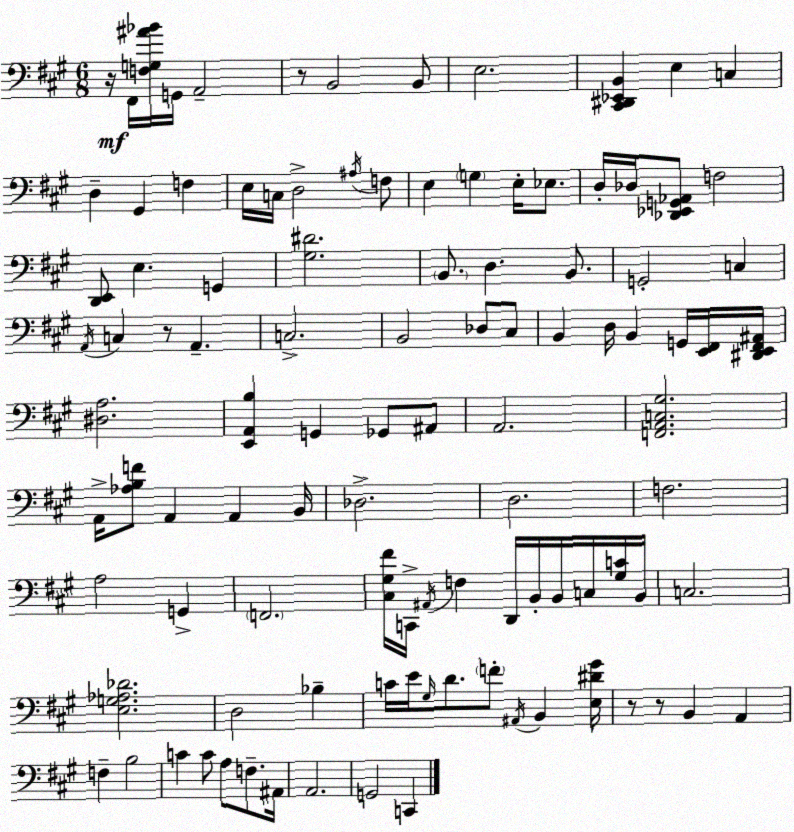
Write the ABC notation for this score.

X:1
T:
M:6/8
L:1/8
K:A clef=bass
!mf!z/2 F,,/2 [=F,=G,^A_B]/2 =G,,/2 !tenuto!=A,,4 | z B,,4 B,, | E,6 | [C,,^D,,_E,,B,,]2 =E,2 =C,2 |
!tenuto!D,2 G,,2 =F,2 | E,/2 =C,/2 !accent!D,4 {/^A,/2} =F, | E,2 =G,2 .E,/2 _E,3/2 | .D,/2 _D,/2 [_D,,_E,,=G,,_A,,] =F,4 |
[D,,E,,] E,3 =G,,2 | [G,^D]6 | B,,3/2 D,3 B,,3/2 | .=G,,4 =C,2 |
{/A,,/2} =C,2 z !tenuto!A,,3 | !accent!=C,6 | B,,4 _D, C, | B,,2 D,/2 B,,2 =G,,/2 [E,,F,,]/2 [^D,,E,,F,,^A,,]/2 |
[^D,A,]6 | [E,,A,,B,]2 =G,,2 _G,, ^A,, | A,,6 | [=F,,A,,=C,G,]6 |
!accent!A,,/2 [_A,B,=F] =A,,2 =A,,2 B,,/2 | !accent!_D,6 | D,6 | =F,6 |
A,4 !accent!=G,,2 | =F,,6 | [C,G,F]/2 !accent!=C,,/2 {/^A,,/2} =F,2 D,,/2 .B,,/2 B,,/2 =C,/2 [G,=C]/2 B,,/2 | =C,6 |
[E,=G,_A,_D]6 | D,4 !tenuto!_B,2 | =C/2 E/2 {G,/2} D3/2 .=F {/^A,,/2} B,,2 [E,^DG]/2 | z z B,,2 A,,2 |
!tenuto!=F,2 B,4 | =C2 =C A, !tenuto!=F,3/2 ^A,,/2 | A,,6 | =G,,4 =C,,2 |]